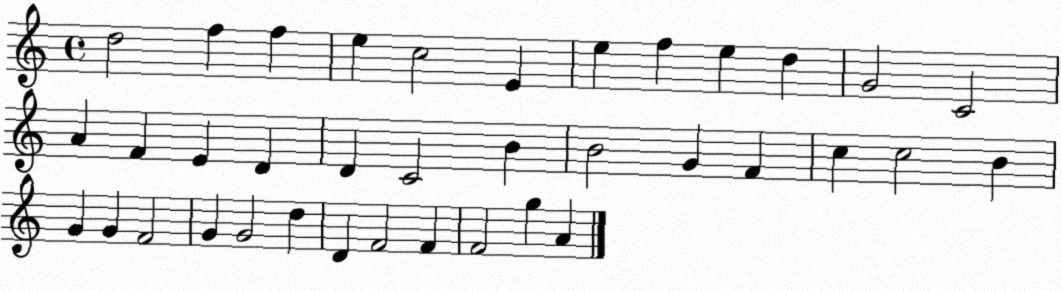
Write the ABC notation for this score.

X:1
T:
M:C
L:1/8
K:C
d4 f2 f2 | e2 c4 E2 | e2 f2 e2 d2 | G4 C4 |
A2 F2 E2 D2 | D2 C4 B2 | B4 G2 F2 | c2 c4 B2 |
G2 G2 F4 | G2 G4 d2 | D2 F4 F2 | F4 g2 A2 |]